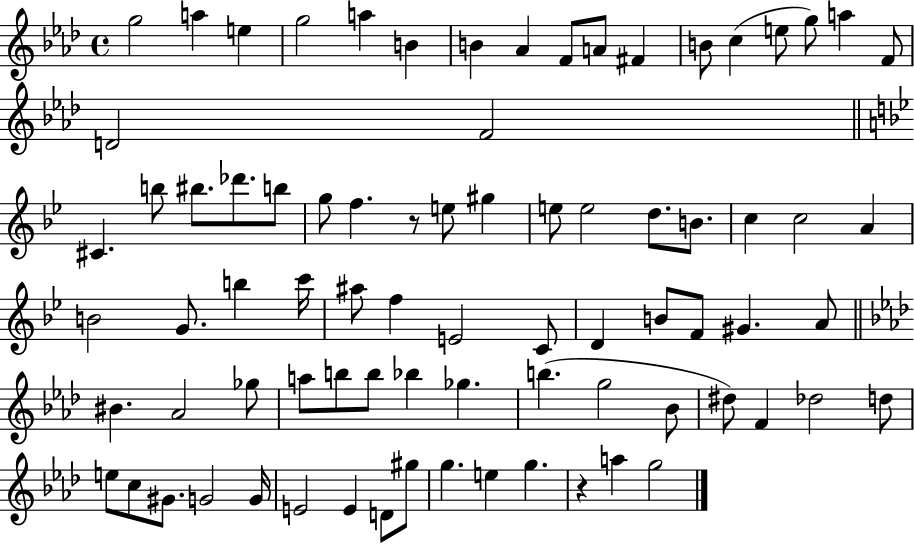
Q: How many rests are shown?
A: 2